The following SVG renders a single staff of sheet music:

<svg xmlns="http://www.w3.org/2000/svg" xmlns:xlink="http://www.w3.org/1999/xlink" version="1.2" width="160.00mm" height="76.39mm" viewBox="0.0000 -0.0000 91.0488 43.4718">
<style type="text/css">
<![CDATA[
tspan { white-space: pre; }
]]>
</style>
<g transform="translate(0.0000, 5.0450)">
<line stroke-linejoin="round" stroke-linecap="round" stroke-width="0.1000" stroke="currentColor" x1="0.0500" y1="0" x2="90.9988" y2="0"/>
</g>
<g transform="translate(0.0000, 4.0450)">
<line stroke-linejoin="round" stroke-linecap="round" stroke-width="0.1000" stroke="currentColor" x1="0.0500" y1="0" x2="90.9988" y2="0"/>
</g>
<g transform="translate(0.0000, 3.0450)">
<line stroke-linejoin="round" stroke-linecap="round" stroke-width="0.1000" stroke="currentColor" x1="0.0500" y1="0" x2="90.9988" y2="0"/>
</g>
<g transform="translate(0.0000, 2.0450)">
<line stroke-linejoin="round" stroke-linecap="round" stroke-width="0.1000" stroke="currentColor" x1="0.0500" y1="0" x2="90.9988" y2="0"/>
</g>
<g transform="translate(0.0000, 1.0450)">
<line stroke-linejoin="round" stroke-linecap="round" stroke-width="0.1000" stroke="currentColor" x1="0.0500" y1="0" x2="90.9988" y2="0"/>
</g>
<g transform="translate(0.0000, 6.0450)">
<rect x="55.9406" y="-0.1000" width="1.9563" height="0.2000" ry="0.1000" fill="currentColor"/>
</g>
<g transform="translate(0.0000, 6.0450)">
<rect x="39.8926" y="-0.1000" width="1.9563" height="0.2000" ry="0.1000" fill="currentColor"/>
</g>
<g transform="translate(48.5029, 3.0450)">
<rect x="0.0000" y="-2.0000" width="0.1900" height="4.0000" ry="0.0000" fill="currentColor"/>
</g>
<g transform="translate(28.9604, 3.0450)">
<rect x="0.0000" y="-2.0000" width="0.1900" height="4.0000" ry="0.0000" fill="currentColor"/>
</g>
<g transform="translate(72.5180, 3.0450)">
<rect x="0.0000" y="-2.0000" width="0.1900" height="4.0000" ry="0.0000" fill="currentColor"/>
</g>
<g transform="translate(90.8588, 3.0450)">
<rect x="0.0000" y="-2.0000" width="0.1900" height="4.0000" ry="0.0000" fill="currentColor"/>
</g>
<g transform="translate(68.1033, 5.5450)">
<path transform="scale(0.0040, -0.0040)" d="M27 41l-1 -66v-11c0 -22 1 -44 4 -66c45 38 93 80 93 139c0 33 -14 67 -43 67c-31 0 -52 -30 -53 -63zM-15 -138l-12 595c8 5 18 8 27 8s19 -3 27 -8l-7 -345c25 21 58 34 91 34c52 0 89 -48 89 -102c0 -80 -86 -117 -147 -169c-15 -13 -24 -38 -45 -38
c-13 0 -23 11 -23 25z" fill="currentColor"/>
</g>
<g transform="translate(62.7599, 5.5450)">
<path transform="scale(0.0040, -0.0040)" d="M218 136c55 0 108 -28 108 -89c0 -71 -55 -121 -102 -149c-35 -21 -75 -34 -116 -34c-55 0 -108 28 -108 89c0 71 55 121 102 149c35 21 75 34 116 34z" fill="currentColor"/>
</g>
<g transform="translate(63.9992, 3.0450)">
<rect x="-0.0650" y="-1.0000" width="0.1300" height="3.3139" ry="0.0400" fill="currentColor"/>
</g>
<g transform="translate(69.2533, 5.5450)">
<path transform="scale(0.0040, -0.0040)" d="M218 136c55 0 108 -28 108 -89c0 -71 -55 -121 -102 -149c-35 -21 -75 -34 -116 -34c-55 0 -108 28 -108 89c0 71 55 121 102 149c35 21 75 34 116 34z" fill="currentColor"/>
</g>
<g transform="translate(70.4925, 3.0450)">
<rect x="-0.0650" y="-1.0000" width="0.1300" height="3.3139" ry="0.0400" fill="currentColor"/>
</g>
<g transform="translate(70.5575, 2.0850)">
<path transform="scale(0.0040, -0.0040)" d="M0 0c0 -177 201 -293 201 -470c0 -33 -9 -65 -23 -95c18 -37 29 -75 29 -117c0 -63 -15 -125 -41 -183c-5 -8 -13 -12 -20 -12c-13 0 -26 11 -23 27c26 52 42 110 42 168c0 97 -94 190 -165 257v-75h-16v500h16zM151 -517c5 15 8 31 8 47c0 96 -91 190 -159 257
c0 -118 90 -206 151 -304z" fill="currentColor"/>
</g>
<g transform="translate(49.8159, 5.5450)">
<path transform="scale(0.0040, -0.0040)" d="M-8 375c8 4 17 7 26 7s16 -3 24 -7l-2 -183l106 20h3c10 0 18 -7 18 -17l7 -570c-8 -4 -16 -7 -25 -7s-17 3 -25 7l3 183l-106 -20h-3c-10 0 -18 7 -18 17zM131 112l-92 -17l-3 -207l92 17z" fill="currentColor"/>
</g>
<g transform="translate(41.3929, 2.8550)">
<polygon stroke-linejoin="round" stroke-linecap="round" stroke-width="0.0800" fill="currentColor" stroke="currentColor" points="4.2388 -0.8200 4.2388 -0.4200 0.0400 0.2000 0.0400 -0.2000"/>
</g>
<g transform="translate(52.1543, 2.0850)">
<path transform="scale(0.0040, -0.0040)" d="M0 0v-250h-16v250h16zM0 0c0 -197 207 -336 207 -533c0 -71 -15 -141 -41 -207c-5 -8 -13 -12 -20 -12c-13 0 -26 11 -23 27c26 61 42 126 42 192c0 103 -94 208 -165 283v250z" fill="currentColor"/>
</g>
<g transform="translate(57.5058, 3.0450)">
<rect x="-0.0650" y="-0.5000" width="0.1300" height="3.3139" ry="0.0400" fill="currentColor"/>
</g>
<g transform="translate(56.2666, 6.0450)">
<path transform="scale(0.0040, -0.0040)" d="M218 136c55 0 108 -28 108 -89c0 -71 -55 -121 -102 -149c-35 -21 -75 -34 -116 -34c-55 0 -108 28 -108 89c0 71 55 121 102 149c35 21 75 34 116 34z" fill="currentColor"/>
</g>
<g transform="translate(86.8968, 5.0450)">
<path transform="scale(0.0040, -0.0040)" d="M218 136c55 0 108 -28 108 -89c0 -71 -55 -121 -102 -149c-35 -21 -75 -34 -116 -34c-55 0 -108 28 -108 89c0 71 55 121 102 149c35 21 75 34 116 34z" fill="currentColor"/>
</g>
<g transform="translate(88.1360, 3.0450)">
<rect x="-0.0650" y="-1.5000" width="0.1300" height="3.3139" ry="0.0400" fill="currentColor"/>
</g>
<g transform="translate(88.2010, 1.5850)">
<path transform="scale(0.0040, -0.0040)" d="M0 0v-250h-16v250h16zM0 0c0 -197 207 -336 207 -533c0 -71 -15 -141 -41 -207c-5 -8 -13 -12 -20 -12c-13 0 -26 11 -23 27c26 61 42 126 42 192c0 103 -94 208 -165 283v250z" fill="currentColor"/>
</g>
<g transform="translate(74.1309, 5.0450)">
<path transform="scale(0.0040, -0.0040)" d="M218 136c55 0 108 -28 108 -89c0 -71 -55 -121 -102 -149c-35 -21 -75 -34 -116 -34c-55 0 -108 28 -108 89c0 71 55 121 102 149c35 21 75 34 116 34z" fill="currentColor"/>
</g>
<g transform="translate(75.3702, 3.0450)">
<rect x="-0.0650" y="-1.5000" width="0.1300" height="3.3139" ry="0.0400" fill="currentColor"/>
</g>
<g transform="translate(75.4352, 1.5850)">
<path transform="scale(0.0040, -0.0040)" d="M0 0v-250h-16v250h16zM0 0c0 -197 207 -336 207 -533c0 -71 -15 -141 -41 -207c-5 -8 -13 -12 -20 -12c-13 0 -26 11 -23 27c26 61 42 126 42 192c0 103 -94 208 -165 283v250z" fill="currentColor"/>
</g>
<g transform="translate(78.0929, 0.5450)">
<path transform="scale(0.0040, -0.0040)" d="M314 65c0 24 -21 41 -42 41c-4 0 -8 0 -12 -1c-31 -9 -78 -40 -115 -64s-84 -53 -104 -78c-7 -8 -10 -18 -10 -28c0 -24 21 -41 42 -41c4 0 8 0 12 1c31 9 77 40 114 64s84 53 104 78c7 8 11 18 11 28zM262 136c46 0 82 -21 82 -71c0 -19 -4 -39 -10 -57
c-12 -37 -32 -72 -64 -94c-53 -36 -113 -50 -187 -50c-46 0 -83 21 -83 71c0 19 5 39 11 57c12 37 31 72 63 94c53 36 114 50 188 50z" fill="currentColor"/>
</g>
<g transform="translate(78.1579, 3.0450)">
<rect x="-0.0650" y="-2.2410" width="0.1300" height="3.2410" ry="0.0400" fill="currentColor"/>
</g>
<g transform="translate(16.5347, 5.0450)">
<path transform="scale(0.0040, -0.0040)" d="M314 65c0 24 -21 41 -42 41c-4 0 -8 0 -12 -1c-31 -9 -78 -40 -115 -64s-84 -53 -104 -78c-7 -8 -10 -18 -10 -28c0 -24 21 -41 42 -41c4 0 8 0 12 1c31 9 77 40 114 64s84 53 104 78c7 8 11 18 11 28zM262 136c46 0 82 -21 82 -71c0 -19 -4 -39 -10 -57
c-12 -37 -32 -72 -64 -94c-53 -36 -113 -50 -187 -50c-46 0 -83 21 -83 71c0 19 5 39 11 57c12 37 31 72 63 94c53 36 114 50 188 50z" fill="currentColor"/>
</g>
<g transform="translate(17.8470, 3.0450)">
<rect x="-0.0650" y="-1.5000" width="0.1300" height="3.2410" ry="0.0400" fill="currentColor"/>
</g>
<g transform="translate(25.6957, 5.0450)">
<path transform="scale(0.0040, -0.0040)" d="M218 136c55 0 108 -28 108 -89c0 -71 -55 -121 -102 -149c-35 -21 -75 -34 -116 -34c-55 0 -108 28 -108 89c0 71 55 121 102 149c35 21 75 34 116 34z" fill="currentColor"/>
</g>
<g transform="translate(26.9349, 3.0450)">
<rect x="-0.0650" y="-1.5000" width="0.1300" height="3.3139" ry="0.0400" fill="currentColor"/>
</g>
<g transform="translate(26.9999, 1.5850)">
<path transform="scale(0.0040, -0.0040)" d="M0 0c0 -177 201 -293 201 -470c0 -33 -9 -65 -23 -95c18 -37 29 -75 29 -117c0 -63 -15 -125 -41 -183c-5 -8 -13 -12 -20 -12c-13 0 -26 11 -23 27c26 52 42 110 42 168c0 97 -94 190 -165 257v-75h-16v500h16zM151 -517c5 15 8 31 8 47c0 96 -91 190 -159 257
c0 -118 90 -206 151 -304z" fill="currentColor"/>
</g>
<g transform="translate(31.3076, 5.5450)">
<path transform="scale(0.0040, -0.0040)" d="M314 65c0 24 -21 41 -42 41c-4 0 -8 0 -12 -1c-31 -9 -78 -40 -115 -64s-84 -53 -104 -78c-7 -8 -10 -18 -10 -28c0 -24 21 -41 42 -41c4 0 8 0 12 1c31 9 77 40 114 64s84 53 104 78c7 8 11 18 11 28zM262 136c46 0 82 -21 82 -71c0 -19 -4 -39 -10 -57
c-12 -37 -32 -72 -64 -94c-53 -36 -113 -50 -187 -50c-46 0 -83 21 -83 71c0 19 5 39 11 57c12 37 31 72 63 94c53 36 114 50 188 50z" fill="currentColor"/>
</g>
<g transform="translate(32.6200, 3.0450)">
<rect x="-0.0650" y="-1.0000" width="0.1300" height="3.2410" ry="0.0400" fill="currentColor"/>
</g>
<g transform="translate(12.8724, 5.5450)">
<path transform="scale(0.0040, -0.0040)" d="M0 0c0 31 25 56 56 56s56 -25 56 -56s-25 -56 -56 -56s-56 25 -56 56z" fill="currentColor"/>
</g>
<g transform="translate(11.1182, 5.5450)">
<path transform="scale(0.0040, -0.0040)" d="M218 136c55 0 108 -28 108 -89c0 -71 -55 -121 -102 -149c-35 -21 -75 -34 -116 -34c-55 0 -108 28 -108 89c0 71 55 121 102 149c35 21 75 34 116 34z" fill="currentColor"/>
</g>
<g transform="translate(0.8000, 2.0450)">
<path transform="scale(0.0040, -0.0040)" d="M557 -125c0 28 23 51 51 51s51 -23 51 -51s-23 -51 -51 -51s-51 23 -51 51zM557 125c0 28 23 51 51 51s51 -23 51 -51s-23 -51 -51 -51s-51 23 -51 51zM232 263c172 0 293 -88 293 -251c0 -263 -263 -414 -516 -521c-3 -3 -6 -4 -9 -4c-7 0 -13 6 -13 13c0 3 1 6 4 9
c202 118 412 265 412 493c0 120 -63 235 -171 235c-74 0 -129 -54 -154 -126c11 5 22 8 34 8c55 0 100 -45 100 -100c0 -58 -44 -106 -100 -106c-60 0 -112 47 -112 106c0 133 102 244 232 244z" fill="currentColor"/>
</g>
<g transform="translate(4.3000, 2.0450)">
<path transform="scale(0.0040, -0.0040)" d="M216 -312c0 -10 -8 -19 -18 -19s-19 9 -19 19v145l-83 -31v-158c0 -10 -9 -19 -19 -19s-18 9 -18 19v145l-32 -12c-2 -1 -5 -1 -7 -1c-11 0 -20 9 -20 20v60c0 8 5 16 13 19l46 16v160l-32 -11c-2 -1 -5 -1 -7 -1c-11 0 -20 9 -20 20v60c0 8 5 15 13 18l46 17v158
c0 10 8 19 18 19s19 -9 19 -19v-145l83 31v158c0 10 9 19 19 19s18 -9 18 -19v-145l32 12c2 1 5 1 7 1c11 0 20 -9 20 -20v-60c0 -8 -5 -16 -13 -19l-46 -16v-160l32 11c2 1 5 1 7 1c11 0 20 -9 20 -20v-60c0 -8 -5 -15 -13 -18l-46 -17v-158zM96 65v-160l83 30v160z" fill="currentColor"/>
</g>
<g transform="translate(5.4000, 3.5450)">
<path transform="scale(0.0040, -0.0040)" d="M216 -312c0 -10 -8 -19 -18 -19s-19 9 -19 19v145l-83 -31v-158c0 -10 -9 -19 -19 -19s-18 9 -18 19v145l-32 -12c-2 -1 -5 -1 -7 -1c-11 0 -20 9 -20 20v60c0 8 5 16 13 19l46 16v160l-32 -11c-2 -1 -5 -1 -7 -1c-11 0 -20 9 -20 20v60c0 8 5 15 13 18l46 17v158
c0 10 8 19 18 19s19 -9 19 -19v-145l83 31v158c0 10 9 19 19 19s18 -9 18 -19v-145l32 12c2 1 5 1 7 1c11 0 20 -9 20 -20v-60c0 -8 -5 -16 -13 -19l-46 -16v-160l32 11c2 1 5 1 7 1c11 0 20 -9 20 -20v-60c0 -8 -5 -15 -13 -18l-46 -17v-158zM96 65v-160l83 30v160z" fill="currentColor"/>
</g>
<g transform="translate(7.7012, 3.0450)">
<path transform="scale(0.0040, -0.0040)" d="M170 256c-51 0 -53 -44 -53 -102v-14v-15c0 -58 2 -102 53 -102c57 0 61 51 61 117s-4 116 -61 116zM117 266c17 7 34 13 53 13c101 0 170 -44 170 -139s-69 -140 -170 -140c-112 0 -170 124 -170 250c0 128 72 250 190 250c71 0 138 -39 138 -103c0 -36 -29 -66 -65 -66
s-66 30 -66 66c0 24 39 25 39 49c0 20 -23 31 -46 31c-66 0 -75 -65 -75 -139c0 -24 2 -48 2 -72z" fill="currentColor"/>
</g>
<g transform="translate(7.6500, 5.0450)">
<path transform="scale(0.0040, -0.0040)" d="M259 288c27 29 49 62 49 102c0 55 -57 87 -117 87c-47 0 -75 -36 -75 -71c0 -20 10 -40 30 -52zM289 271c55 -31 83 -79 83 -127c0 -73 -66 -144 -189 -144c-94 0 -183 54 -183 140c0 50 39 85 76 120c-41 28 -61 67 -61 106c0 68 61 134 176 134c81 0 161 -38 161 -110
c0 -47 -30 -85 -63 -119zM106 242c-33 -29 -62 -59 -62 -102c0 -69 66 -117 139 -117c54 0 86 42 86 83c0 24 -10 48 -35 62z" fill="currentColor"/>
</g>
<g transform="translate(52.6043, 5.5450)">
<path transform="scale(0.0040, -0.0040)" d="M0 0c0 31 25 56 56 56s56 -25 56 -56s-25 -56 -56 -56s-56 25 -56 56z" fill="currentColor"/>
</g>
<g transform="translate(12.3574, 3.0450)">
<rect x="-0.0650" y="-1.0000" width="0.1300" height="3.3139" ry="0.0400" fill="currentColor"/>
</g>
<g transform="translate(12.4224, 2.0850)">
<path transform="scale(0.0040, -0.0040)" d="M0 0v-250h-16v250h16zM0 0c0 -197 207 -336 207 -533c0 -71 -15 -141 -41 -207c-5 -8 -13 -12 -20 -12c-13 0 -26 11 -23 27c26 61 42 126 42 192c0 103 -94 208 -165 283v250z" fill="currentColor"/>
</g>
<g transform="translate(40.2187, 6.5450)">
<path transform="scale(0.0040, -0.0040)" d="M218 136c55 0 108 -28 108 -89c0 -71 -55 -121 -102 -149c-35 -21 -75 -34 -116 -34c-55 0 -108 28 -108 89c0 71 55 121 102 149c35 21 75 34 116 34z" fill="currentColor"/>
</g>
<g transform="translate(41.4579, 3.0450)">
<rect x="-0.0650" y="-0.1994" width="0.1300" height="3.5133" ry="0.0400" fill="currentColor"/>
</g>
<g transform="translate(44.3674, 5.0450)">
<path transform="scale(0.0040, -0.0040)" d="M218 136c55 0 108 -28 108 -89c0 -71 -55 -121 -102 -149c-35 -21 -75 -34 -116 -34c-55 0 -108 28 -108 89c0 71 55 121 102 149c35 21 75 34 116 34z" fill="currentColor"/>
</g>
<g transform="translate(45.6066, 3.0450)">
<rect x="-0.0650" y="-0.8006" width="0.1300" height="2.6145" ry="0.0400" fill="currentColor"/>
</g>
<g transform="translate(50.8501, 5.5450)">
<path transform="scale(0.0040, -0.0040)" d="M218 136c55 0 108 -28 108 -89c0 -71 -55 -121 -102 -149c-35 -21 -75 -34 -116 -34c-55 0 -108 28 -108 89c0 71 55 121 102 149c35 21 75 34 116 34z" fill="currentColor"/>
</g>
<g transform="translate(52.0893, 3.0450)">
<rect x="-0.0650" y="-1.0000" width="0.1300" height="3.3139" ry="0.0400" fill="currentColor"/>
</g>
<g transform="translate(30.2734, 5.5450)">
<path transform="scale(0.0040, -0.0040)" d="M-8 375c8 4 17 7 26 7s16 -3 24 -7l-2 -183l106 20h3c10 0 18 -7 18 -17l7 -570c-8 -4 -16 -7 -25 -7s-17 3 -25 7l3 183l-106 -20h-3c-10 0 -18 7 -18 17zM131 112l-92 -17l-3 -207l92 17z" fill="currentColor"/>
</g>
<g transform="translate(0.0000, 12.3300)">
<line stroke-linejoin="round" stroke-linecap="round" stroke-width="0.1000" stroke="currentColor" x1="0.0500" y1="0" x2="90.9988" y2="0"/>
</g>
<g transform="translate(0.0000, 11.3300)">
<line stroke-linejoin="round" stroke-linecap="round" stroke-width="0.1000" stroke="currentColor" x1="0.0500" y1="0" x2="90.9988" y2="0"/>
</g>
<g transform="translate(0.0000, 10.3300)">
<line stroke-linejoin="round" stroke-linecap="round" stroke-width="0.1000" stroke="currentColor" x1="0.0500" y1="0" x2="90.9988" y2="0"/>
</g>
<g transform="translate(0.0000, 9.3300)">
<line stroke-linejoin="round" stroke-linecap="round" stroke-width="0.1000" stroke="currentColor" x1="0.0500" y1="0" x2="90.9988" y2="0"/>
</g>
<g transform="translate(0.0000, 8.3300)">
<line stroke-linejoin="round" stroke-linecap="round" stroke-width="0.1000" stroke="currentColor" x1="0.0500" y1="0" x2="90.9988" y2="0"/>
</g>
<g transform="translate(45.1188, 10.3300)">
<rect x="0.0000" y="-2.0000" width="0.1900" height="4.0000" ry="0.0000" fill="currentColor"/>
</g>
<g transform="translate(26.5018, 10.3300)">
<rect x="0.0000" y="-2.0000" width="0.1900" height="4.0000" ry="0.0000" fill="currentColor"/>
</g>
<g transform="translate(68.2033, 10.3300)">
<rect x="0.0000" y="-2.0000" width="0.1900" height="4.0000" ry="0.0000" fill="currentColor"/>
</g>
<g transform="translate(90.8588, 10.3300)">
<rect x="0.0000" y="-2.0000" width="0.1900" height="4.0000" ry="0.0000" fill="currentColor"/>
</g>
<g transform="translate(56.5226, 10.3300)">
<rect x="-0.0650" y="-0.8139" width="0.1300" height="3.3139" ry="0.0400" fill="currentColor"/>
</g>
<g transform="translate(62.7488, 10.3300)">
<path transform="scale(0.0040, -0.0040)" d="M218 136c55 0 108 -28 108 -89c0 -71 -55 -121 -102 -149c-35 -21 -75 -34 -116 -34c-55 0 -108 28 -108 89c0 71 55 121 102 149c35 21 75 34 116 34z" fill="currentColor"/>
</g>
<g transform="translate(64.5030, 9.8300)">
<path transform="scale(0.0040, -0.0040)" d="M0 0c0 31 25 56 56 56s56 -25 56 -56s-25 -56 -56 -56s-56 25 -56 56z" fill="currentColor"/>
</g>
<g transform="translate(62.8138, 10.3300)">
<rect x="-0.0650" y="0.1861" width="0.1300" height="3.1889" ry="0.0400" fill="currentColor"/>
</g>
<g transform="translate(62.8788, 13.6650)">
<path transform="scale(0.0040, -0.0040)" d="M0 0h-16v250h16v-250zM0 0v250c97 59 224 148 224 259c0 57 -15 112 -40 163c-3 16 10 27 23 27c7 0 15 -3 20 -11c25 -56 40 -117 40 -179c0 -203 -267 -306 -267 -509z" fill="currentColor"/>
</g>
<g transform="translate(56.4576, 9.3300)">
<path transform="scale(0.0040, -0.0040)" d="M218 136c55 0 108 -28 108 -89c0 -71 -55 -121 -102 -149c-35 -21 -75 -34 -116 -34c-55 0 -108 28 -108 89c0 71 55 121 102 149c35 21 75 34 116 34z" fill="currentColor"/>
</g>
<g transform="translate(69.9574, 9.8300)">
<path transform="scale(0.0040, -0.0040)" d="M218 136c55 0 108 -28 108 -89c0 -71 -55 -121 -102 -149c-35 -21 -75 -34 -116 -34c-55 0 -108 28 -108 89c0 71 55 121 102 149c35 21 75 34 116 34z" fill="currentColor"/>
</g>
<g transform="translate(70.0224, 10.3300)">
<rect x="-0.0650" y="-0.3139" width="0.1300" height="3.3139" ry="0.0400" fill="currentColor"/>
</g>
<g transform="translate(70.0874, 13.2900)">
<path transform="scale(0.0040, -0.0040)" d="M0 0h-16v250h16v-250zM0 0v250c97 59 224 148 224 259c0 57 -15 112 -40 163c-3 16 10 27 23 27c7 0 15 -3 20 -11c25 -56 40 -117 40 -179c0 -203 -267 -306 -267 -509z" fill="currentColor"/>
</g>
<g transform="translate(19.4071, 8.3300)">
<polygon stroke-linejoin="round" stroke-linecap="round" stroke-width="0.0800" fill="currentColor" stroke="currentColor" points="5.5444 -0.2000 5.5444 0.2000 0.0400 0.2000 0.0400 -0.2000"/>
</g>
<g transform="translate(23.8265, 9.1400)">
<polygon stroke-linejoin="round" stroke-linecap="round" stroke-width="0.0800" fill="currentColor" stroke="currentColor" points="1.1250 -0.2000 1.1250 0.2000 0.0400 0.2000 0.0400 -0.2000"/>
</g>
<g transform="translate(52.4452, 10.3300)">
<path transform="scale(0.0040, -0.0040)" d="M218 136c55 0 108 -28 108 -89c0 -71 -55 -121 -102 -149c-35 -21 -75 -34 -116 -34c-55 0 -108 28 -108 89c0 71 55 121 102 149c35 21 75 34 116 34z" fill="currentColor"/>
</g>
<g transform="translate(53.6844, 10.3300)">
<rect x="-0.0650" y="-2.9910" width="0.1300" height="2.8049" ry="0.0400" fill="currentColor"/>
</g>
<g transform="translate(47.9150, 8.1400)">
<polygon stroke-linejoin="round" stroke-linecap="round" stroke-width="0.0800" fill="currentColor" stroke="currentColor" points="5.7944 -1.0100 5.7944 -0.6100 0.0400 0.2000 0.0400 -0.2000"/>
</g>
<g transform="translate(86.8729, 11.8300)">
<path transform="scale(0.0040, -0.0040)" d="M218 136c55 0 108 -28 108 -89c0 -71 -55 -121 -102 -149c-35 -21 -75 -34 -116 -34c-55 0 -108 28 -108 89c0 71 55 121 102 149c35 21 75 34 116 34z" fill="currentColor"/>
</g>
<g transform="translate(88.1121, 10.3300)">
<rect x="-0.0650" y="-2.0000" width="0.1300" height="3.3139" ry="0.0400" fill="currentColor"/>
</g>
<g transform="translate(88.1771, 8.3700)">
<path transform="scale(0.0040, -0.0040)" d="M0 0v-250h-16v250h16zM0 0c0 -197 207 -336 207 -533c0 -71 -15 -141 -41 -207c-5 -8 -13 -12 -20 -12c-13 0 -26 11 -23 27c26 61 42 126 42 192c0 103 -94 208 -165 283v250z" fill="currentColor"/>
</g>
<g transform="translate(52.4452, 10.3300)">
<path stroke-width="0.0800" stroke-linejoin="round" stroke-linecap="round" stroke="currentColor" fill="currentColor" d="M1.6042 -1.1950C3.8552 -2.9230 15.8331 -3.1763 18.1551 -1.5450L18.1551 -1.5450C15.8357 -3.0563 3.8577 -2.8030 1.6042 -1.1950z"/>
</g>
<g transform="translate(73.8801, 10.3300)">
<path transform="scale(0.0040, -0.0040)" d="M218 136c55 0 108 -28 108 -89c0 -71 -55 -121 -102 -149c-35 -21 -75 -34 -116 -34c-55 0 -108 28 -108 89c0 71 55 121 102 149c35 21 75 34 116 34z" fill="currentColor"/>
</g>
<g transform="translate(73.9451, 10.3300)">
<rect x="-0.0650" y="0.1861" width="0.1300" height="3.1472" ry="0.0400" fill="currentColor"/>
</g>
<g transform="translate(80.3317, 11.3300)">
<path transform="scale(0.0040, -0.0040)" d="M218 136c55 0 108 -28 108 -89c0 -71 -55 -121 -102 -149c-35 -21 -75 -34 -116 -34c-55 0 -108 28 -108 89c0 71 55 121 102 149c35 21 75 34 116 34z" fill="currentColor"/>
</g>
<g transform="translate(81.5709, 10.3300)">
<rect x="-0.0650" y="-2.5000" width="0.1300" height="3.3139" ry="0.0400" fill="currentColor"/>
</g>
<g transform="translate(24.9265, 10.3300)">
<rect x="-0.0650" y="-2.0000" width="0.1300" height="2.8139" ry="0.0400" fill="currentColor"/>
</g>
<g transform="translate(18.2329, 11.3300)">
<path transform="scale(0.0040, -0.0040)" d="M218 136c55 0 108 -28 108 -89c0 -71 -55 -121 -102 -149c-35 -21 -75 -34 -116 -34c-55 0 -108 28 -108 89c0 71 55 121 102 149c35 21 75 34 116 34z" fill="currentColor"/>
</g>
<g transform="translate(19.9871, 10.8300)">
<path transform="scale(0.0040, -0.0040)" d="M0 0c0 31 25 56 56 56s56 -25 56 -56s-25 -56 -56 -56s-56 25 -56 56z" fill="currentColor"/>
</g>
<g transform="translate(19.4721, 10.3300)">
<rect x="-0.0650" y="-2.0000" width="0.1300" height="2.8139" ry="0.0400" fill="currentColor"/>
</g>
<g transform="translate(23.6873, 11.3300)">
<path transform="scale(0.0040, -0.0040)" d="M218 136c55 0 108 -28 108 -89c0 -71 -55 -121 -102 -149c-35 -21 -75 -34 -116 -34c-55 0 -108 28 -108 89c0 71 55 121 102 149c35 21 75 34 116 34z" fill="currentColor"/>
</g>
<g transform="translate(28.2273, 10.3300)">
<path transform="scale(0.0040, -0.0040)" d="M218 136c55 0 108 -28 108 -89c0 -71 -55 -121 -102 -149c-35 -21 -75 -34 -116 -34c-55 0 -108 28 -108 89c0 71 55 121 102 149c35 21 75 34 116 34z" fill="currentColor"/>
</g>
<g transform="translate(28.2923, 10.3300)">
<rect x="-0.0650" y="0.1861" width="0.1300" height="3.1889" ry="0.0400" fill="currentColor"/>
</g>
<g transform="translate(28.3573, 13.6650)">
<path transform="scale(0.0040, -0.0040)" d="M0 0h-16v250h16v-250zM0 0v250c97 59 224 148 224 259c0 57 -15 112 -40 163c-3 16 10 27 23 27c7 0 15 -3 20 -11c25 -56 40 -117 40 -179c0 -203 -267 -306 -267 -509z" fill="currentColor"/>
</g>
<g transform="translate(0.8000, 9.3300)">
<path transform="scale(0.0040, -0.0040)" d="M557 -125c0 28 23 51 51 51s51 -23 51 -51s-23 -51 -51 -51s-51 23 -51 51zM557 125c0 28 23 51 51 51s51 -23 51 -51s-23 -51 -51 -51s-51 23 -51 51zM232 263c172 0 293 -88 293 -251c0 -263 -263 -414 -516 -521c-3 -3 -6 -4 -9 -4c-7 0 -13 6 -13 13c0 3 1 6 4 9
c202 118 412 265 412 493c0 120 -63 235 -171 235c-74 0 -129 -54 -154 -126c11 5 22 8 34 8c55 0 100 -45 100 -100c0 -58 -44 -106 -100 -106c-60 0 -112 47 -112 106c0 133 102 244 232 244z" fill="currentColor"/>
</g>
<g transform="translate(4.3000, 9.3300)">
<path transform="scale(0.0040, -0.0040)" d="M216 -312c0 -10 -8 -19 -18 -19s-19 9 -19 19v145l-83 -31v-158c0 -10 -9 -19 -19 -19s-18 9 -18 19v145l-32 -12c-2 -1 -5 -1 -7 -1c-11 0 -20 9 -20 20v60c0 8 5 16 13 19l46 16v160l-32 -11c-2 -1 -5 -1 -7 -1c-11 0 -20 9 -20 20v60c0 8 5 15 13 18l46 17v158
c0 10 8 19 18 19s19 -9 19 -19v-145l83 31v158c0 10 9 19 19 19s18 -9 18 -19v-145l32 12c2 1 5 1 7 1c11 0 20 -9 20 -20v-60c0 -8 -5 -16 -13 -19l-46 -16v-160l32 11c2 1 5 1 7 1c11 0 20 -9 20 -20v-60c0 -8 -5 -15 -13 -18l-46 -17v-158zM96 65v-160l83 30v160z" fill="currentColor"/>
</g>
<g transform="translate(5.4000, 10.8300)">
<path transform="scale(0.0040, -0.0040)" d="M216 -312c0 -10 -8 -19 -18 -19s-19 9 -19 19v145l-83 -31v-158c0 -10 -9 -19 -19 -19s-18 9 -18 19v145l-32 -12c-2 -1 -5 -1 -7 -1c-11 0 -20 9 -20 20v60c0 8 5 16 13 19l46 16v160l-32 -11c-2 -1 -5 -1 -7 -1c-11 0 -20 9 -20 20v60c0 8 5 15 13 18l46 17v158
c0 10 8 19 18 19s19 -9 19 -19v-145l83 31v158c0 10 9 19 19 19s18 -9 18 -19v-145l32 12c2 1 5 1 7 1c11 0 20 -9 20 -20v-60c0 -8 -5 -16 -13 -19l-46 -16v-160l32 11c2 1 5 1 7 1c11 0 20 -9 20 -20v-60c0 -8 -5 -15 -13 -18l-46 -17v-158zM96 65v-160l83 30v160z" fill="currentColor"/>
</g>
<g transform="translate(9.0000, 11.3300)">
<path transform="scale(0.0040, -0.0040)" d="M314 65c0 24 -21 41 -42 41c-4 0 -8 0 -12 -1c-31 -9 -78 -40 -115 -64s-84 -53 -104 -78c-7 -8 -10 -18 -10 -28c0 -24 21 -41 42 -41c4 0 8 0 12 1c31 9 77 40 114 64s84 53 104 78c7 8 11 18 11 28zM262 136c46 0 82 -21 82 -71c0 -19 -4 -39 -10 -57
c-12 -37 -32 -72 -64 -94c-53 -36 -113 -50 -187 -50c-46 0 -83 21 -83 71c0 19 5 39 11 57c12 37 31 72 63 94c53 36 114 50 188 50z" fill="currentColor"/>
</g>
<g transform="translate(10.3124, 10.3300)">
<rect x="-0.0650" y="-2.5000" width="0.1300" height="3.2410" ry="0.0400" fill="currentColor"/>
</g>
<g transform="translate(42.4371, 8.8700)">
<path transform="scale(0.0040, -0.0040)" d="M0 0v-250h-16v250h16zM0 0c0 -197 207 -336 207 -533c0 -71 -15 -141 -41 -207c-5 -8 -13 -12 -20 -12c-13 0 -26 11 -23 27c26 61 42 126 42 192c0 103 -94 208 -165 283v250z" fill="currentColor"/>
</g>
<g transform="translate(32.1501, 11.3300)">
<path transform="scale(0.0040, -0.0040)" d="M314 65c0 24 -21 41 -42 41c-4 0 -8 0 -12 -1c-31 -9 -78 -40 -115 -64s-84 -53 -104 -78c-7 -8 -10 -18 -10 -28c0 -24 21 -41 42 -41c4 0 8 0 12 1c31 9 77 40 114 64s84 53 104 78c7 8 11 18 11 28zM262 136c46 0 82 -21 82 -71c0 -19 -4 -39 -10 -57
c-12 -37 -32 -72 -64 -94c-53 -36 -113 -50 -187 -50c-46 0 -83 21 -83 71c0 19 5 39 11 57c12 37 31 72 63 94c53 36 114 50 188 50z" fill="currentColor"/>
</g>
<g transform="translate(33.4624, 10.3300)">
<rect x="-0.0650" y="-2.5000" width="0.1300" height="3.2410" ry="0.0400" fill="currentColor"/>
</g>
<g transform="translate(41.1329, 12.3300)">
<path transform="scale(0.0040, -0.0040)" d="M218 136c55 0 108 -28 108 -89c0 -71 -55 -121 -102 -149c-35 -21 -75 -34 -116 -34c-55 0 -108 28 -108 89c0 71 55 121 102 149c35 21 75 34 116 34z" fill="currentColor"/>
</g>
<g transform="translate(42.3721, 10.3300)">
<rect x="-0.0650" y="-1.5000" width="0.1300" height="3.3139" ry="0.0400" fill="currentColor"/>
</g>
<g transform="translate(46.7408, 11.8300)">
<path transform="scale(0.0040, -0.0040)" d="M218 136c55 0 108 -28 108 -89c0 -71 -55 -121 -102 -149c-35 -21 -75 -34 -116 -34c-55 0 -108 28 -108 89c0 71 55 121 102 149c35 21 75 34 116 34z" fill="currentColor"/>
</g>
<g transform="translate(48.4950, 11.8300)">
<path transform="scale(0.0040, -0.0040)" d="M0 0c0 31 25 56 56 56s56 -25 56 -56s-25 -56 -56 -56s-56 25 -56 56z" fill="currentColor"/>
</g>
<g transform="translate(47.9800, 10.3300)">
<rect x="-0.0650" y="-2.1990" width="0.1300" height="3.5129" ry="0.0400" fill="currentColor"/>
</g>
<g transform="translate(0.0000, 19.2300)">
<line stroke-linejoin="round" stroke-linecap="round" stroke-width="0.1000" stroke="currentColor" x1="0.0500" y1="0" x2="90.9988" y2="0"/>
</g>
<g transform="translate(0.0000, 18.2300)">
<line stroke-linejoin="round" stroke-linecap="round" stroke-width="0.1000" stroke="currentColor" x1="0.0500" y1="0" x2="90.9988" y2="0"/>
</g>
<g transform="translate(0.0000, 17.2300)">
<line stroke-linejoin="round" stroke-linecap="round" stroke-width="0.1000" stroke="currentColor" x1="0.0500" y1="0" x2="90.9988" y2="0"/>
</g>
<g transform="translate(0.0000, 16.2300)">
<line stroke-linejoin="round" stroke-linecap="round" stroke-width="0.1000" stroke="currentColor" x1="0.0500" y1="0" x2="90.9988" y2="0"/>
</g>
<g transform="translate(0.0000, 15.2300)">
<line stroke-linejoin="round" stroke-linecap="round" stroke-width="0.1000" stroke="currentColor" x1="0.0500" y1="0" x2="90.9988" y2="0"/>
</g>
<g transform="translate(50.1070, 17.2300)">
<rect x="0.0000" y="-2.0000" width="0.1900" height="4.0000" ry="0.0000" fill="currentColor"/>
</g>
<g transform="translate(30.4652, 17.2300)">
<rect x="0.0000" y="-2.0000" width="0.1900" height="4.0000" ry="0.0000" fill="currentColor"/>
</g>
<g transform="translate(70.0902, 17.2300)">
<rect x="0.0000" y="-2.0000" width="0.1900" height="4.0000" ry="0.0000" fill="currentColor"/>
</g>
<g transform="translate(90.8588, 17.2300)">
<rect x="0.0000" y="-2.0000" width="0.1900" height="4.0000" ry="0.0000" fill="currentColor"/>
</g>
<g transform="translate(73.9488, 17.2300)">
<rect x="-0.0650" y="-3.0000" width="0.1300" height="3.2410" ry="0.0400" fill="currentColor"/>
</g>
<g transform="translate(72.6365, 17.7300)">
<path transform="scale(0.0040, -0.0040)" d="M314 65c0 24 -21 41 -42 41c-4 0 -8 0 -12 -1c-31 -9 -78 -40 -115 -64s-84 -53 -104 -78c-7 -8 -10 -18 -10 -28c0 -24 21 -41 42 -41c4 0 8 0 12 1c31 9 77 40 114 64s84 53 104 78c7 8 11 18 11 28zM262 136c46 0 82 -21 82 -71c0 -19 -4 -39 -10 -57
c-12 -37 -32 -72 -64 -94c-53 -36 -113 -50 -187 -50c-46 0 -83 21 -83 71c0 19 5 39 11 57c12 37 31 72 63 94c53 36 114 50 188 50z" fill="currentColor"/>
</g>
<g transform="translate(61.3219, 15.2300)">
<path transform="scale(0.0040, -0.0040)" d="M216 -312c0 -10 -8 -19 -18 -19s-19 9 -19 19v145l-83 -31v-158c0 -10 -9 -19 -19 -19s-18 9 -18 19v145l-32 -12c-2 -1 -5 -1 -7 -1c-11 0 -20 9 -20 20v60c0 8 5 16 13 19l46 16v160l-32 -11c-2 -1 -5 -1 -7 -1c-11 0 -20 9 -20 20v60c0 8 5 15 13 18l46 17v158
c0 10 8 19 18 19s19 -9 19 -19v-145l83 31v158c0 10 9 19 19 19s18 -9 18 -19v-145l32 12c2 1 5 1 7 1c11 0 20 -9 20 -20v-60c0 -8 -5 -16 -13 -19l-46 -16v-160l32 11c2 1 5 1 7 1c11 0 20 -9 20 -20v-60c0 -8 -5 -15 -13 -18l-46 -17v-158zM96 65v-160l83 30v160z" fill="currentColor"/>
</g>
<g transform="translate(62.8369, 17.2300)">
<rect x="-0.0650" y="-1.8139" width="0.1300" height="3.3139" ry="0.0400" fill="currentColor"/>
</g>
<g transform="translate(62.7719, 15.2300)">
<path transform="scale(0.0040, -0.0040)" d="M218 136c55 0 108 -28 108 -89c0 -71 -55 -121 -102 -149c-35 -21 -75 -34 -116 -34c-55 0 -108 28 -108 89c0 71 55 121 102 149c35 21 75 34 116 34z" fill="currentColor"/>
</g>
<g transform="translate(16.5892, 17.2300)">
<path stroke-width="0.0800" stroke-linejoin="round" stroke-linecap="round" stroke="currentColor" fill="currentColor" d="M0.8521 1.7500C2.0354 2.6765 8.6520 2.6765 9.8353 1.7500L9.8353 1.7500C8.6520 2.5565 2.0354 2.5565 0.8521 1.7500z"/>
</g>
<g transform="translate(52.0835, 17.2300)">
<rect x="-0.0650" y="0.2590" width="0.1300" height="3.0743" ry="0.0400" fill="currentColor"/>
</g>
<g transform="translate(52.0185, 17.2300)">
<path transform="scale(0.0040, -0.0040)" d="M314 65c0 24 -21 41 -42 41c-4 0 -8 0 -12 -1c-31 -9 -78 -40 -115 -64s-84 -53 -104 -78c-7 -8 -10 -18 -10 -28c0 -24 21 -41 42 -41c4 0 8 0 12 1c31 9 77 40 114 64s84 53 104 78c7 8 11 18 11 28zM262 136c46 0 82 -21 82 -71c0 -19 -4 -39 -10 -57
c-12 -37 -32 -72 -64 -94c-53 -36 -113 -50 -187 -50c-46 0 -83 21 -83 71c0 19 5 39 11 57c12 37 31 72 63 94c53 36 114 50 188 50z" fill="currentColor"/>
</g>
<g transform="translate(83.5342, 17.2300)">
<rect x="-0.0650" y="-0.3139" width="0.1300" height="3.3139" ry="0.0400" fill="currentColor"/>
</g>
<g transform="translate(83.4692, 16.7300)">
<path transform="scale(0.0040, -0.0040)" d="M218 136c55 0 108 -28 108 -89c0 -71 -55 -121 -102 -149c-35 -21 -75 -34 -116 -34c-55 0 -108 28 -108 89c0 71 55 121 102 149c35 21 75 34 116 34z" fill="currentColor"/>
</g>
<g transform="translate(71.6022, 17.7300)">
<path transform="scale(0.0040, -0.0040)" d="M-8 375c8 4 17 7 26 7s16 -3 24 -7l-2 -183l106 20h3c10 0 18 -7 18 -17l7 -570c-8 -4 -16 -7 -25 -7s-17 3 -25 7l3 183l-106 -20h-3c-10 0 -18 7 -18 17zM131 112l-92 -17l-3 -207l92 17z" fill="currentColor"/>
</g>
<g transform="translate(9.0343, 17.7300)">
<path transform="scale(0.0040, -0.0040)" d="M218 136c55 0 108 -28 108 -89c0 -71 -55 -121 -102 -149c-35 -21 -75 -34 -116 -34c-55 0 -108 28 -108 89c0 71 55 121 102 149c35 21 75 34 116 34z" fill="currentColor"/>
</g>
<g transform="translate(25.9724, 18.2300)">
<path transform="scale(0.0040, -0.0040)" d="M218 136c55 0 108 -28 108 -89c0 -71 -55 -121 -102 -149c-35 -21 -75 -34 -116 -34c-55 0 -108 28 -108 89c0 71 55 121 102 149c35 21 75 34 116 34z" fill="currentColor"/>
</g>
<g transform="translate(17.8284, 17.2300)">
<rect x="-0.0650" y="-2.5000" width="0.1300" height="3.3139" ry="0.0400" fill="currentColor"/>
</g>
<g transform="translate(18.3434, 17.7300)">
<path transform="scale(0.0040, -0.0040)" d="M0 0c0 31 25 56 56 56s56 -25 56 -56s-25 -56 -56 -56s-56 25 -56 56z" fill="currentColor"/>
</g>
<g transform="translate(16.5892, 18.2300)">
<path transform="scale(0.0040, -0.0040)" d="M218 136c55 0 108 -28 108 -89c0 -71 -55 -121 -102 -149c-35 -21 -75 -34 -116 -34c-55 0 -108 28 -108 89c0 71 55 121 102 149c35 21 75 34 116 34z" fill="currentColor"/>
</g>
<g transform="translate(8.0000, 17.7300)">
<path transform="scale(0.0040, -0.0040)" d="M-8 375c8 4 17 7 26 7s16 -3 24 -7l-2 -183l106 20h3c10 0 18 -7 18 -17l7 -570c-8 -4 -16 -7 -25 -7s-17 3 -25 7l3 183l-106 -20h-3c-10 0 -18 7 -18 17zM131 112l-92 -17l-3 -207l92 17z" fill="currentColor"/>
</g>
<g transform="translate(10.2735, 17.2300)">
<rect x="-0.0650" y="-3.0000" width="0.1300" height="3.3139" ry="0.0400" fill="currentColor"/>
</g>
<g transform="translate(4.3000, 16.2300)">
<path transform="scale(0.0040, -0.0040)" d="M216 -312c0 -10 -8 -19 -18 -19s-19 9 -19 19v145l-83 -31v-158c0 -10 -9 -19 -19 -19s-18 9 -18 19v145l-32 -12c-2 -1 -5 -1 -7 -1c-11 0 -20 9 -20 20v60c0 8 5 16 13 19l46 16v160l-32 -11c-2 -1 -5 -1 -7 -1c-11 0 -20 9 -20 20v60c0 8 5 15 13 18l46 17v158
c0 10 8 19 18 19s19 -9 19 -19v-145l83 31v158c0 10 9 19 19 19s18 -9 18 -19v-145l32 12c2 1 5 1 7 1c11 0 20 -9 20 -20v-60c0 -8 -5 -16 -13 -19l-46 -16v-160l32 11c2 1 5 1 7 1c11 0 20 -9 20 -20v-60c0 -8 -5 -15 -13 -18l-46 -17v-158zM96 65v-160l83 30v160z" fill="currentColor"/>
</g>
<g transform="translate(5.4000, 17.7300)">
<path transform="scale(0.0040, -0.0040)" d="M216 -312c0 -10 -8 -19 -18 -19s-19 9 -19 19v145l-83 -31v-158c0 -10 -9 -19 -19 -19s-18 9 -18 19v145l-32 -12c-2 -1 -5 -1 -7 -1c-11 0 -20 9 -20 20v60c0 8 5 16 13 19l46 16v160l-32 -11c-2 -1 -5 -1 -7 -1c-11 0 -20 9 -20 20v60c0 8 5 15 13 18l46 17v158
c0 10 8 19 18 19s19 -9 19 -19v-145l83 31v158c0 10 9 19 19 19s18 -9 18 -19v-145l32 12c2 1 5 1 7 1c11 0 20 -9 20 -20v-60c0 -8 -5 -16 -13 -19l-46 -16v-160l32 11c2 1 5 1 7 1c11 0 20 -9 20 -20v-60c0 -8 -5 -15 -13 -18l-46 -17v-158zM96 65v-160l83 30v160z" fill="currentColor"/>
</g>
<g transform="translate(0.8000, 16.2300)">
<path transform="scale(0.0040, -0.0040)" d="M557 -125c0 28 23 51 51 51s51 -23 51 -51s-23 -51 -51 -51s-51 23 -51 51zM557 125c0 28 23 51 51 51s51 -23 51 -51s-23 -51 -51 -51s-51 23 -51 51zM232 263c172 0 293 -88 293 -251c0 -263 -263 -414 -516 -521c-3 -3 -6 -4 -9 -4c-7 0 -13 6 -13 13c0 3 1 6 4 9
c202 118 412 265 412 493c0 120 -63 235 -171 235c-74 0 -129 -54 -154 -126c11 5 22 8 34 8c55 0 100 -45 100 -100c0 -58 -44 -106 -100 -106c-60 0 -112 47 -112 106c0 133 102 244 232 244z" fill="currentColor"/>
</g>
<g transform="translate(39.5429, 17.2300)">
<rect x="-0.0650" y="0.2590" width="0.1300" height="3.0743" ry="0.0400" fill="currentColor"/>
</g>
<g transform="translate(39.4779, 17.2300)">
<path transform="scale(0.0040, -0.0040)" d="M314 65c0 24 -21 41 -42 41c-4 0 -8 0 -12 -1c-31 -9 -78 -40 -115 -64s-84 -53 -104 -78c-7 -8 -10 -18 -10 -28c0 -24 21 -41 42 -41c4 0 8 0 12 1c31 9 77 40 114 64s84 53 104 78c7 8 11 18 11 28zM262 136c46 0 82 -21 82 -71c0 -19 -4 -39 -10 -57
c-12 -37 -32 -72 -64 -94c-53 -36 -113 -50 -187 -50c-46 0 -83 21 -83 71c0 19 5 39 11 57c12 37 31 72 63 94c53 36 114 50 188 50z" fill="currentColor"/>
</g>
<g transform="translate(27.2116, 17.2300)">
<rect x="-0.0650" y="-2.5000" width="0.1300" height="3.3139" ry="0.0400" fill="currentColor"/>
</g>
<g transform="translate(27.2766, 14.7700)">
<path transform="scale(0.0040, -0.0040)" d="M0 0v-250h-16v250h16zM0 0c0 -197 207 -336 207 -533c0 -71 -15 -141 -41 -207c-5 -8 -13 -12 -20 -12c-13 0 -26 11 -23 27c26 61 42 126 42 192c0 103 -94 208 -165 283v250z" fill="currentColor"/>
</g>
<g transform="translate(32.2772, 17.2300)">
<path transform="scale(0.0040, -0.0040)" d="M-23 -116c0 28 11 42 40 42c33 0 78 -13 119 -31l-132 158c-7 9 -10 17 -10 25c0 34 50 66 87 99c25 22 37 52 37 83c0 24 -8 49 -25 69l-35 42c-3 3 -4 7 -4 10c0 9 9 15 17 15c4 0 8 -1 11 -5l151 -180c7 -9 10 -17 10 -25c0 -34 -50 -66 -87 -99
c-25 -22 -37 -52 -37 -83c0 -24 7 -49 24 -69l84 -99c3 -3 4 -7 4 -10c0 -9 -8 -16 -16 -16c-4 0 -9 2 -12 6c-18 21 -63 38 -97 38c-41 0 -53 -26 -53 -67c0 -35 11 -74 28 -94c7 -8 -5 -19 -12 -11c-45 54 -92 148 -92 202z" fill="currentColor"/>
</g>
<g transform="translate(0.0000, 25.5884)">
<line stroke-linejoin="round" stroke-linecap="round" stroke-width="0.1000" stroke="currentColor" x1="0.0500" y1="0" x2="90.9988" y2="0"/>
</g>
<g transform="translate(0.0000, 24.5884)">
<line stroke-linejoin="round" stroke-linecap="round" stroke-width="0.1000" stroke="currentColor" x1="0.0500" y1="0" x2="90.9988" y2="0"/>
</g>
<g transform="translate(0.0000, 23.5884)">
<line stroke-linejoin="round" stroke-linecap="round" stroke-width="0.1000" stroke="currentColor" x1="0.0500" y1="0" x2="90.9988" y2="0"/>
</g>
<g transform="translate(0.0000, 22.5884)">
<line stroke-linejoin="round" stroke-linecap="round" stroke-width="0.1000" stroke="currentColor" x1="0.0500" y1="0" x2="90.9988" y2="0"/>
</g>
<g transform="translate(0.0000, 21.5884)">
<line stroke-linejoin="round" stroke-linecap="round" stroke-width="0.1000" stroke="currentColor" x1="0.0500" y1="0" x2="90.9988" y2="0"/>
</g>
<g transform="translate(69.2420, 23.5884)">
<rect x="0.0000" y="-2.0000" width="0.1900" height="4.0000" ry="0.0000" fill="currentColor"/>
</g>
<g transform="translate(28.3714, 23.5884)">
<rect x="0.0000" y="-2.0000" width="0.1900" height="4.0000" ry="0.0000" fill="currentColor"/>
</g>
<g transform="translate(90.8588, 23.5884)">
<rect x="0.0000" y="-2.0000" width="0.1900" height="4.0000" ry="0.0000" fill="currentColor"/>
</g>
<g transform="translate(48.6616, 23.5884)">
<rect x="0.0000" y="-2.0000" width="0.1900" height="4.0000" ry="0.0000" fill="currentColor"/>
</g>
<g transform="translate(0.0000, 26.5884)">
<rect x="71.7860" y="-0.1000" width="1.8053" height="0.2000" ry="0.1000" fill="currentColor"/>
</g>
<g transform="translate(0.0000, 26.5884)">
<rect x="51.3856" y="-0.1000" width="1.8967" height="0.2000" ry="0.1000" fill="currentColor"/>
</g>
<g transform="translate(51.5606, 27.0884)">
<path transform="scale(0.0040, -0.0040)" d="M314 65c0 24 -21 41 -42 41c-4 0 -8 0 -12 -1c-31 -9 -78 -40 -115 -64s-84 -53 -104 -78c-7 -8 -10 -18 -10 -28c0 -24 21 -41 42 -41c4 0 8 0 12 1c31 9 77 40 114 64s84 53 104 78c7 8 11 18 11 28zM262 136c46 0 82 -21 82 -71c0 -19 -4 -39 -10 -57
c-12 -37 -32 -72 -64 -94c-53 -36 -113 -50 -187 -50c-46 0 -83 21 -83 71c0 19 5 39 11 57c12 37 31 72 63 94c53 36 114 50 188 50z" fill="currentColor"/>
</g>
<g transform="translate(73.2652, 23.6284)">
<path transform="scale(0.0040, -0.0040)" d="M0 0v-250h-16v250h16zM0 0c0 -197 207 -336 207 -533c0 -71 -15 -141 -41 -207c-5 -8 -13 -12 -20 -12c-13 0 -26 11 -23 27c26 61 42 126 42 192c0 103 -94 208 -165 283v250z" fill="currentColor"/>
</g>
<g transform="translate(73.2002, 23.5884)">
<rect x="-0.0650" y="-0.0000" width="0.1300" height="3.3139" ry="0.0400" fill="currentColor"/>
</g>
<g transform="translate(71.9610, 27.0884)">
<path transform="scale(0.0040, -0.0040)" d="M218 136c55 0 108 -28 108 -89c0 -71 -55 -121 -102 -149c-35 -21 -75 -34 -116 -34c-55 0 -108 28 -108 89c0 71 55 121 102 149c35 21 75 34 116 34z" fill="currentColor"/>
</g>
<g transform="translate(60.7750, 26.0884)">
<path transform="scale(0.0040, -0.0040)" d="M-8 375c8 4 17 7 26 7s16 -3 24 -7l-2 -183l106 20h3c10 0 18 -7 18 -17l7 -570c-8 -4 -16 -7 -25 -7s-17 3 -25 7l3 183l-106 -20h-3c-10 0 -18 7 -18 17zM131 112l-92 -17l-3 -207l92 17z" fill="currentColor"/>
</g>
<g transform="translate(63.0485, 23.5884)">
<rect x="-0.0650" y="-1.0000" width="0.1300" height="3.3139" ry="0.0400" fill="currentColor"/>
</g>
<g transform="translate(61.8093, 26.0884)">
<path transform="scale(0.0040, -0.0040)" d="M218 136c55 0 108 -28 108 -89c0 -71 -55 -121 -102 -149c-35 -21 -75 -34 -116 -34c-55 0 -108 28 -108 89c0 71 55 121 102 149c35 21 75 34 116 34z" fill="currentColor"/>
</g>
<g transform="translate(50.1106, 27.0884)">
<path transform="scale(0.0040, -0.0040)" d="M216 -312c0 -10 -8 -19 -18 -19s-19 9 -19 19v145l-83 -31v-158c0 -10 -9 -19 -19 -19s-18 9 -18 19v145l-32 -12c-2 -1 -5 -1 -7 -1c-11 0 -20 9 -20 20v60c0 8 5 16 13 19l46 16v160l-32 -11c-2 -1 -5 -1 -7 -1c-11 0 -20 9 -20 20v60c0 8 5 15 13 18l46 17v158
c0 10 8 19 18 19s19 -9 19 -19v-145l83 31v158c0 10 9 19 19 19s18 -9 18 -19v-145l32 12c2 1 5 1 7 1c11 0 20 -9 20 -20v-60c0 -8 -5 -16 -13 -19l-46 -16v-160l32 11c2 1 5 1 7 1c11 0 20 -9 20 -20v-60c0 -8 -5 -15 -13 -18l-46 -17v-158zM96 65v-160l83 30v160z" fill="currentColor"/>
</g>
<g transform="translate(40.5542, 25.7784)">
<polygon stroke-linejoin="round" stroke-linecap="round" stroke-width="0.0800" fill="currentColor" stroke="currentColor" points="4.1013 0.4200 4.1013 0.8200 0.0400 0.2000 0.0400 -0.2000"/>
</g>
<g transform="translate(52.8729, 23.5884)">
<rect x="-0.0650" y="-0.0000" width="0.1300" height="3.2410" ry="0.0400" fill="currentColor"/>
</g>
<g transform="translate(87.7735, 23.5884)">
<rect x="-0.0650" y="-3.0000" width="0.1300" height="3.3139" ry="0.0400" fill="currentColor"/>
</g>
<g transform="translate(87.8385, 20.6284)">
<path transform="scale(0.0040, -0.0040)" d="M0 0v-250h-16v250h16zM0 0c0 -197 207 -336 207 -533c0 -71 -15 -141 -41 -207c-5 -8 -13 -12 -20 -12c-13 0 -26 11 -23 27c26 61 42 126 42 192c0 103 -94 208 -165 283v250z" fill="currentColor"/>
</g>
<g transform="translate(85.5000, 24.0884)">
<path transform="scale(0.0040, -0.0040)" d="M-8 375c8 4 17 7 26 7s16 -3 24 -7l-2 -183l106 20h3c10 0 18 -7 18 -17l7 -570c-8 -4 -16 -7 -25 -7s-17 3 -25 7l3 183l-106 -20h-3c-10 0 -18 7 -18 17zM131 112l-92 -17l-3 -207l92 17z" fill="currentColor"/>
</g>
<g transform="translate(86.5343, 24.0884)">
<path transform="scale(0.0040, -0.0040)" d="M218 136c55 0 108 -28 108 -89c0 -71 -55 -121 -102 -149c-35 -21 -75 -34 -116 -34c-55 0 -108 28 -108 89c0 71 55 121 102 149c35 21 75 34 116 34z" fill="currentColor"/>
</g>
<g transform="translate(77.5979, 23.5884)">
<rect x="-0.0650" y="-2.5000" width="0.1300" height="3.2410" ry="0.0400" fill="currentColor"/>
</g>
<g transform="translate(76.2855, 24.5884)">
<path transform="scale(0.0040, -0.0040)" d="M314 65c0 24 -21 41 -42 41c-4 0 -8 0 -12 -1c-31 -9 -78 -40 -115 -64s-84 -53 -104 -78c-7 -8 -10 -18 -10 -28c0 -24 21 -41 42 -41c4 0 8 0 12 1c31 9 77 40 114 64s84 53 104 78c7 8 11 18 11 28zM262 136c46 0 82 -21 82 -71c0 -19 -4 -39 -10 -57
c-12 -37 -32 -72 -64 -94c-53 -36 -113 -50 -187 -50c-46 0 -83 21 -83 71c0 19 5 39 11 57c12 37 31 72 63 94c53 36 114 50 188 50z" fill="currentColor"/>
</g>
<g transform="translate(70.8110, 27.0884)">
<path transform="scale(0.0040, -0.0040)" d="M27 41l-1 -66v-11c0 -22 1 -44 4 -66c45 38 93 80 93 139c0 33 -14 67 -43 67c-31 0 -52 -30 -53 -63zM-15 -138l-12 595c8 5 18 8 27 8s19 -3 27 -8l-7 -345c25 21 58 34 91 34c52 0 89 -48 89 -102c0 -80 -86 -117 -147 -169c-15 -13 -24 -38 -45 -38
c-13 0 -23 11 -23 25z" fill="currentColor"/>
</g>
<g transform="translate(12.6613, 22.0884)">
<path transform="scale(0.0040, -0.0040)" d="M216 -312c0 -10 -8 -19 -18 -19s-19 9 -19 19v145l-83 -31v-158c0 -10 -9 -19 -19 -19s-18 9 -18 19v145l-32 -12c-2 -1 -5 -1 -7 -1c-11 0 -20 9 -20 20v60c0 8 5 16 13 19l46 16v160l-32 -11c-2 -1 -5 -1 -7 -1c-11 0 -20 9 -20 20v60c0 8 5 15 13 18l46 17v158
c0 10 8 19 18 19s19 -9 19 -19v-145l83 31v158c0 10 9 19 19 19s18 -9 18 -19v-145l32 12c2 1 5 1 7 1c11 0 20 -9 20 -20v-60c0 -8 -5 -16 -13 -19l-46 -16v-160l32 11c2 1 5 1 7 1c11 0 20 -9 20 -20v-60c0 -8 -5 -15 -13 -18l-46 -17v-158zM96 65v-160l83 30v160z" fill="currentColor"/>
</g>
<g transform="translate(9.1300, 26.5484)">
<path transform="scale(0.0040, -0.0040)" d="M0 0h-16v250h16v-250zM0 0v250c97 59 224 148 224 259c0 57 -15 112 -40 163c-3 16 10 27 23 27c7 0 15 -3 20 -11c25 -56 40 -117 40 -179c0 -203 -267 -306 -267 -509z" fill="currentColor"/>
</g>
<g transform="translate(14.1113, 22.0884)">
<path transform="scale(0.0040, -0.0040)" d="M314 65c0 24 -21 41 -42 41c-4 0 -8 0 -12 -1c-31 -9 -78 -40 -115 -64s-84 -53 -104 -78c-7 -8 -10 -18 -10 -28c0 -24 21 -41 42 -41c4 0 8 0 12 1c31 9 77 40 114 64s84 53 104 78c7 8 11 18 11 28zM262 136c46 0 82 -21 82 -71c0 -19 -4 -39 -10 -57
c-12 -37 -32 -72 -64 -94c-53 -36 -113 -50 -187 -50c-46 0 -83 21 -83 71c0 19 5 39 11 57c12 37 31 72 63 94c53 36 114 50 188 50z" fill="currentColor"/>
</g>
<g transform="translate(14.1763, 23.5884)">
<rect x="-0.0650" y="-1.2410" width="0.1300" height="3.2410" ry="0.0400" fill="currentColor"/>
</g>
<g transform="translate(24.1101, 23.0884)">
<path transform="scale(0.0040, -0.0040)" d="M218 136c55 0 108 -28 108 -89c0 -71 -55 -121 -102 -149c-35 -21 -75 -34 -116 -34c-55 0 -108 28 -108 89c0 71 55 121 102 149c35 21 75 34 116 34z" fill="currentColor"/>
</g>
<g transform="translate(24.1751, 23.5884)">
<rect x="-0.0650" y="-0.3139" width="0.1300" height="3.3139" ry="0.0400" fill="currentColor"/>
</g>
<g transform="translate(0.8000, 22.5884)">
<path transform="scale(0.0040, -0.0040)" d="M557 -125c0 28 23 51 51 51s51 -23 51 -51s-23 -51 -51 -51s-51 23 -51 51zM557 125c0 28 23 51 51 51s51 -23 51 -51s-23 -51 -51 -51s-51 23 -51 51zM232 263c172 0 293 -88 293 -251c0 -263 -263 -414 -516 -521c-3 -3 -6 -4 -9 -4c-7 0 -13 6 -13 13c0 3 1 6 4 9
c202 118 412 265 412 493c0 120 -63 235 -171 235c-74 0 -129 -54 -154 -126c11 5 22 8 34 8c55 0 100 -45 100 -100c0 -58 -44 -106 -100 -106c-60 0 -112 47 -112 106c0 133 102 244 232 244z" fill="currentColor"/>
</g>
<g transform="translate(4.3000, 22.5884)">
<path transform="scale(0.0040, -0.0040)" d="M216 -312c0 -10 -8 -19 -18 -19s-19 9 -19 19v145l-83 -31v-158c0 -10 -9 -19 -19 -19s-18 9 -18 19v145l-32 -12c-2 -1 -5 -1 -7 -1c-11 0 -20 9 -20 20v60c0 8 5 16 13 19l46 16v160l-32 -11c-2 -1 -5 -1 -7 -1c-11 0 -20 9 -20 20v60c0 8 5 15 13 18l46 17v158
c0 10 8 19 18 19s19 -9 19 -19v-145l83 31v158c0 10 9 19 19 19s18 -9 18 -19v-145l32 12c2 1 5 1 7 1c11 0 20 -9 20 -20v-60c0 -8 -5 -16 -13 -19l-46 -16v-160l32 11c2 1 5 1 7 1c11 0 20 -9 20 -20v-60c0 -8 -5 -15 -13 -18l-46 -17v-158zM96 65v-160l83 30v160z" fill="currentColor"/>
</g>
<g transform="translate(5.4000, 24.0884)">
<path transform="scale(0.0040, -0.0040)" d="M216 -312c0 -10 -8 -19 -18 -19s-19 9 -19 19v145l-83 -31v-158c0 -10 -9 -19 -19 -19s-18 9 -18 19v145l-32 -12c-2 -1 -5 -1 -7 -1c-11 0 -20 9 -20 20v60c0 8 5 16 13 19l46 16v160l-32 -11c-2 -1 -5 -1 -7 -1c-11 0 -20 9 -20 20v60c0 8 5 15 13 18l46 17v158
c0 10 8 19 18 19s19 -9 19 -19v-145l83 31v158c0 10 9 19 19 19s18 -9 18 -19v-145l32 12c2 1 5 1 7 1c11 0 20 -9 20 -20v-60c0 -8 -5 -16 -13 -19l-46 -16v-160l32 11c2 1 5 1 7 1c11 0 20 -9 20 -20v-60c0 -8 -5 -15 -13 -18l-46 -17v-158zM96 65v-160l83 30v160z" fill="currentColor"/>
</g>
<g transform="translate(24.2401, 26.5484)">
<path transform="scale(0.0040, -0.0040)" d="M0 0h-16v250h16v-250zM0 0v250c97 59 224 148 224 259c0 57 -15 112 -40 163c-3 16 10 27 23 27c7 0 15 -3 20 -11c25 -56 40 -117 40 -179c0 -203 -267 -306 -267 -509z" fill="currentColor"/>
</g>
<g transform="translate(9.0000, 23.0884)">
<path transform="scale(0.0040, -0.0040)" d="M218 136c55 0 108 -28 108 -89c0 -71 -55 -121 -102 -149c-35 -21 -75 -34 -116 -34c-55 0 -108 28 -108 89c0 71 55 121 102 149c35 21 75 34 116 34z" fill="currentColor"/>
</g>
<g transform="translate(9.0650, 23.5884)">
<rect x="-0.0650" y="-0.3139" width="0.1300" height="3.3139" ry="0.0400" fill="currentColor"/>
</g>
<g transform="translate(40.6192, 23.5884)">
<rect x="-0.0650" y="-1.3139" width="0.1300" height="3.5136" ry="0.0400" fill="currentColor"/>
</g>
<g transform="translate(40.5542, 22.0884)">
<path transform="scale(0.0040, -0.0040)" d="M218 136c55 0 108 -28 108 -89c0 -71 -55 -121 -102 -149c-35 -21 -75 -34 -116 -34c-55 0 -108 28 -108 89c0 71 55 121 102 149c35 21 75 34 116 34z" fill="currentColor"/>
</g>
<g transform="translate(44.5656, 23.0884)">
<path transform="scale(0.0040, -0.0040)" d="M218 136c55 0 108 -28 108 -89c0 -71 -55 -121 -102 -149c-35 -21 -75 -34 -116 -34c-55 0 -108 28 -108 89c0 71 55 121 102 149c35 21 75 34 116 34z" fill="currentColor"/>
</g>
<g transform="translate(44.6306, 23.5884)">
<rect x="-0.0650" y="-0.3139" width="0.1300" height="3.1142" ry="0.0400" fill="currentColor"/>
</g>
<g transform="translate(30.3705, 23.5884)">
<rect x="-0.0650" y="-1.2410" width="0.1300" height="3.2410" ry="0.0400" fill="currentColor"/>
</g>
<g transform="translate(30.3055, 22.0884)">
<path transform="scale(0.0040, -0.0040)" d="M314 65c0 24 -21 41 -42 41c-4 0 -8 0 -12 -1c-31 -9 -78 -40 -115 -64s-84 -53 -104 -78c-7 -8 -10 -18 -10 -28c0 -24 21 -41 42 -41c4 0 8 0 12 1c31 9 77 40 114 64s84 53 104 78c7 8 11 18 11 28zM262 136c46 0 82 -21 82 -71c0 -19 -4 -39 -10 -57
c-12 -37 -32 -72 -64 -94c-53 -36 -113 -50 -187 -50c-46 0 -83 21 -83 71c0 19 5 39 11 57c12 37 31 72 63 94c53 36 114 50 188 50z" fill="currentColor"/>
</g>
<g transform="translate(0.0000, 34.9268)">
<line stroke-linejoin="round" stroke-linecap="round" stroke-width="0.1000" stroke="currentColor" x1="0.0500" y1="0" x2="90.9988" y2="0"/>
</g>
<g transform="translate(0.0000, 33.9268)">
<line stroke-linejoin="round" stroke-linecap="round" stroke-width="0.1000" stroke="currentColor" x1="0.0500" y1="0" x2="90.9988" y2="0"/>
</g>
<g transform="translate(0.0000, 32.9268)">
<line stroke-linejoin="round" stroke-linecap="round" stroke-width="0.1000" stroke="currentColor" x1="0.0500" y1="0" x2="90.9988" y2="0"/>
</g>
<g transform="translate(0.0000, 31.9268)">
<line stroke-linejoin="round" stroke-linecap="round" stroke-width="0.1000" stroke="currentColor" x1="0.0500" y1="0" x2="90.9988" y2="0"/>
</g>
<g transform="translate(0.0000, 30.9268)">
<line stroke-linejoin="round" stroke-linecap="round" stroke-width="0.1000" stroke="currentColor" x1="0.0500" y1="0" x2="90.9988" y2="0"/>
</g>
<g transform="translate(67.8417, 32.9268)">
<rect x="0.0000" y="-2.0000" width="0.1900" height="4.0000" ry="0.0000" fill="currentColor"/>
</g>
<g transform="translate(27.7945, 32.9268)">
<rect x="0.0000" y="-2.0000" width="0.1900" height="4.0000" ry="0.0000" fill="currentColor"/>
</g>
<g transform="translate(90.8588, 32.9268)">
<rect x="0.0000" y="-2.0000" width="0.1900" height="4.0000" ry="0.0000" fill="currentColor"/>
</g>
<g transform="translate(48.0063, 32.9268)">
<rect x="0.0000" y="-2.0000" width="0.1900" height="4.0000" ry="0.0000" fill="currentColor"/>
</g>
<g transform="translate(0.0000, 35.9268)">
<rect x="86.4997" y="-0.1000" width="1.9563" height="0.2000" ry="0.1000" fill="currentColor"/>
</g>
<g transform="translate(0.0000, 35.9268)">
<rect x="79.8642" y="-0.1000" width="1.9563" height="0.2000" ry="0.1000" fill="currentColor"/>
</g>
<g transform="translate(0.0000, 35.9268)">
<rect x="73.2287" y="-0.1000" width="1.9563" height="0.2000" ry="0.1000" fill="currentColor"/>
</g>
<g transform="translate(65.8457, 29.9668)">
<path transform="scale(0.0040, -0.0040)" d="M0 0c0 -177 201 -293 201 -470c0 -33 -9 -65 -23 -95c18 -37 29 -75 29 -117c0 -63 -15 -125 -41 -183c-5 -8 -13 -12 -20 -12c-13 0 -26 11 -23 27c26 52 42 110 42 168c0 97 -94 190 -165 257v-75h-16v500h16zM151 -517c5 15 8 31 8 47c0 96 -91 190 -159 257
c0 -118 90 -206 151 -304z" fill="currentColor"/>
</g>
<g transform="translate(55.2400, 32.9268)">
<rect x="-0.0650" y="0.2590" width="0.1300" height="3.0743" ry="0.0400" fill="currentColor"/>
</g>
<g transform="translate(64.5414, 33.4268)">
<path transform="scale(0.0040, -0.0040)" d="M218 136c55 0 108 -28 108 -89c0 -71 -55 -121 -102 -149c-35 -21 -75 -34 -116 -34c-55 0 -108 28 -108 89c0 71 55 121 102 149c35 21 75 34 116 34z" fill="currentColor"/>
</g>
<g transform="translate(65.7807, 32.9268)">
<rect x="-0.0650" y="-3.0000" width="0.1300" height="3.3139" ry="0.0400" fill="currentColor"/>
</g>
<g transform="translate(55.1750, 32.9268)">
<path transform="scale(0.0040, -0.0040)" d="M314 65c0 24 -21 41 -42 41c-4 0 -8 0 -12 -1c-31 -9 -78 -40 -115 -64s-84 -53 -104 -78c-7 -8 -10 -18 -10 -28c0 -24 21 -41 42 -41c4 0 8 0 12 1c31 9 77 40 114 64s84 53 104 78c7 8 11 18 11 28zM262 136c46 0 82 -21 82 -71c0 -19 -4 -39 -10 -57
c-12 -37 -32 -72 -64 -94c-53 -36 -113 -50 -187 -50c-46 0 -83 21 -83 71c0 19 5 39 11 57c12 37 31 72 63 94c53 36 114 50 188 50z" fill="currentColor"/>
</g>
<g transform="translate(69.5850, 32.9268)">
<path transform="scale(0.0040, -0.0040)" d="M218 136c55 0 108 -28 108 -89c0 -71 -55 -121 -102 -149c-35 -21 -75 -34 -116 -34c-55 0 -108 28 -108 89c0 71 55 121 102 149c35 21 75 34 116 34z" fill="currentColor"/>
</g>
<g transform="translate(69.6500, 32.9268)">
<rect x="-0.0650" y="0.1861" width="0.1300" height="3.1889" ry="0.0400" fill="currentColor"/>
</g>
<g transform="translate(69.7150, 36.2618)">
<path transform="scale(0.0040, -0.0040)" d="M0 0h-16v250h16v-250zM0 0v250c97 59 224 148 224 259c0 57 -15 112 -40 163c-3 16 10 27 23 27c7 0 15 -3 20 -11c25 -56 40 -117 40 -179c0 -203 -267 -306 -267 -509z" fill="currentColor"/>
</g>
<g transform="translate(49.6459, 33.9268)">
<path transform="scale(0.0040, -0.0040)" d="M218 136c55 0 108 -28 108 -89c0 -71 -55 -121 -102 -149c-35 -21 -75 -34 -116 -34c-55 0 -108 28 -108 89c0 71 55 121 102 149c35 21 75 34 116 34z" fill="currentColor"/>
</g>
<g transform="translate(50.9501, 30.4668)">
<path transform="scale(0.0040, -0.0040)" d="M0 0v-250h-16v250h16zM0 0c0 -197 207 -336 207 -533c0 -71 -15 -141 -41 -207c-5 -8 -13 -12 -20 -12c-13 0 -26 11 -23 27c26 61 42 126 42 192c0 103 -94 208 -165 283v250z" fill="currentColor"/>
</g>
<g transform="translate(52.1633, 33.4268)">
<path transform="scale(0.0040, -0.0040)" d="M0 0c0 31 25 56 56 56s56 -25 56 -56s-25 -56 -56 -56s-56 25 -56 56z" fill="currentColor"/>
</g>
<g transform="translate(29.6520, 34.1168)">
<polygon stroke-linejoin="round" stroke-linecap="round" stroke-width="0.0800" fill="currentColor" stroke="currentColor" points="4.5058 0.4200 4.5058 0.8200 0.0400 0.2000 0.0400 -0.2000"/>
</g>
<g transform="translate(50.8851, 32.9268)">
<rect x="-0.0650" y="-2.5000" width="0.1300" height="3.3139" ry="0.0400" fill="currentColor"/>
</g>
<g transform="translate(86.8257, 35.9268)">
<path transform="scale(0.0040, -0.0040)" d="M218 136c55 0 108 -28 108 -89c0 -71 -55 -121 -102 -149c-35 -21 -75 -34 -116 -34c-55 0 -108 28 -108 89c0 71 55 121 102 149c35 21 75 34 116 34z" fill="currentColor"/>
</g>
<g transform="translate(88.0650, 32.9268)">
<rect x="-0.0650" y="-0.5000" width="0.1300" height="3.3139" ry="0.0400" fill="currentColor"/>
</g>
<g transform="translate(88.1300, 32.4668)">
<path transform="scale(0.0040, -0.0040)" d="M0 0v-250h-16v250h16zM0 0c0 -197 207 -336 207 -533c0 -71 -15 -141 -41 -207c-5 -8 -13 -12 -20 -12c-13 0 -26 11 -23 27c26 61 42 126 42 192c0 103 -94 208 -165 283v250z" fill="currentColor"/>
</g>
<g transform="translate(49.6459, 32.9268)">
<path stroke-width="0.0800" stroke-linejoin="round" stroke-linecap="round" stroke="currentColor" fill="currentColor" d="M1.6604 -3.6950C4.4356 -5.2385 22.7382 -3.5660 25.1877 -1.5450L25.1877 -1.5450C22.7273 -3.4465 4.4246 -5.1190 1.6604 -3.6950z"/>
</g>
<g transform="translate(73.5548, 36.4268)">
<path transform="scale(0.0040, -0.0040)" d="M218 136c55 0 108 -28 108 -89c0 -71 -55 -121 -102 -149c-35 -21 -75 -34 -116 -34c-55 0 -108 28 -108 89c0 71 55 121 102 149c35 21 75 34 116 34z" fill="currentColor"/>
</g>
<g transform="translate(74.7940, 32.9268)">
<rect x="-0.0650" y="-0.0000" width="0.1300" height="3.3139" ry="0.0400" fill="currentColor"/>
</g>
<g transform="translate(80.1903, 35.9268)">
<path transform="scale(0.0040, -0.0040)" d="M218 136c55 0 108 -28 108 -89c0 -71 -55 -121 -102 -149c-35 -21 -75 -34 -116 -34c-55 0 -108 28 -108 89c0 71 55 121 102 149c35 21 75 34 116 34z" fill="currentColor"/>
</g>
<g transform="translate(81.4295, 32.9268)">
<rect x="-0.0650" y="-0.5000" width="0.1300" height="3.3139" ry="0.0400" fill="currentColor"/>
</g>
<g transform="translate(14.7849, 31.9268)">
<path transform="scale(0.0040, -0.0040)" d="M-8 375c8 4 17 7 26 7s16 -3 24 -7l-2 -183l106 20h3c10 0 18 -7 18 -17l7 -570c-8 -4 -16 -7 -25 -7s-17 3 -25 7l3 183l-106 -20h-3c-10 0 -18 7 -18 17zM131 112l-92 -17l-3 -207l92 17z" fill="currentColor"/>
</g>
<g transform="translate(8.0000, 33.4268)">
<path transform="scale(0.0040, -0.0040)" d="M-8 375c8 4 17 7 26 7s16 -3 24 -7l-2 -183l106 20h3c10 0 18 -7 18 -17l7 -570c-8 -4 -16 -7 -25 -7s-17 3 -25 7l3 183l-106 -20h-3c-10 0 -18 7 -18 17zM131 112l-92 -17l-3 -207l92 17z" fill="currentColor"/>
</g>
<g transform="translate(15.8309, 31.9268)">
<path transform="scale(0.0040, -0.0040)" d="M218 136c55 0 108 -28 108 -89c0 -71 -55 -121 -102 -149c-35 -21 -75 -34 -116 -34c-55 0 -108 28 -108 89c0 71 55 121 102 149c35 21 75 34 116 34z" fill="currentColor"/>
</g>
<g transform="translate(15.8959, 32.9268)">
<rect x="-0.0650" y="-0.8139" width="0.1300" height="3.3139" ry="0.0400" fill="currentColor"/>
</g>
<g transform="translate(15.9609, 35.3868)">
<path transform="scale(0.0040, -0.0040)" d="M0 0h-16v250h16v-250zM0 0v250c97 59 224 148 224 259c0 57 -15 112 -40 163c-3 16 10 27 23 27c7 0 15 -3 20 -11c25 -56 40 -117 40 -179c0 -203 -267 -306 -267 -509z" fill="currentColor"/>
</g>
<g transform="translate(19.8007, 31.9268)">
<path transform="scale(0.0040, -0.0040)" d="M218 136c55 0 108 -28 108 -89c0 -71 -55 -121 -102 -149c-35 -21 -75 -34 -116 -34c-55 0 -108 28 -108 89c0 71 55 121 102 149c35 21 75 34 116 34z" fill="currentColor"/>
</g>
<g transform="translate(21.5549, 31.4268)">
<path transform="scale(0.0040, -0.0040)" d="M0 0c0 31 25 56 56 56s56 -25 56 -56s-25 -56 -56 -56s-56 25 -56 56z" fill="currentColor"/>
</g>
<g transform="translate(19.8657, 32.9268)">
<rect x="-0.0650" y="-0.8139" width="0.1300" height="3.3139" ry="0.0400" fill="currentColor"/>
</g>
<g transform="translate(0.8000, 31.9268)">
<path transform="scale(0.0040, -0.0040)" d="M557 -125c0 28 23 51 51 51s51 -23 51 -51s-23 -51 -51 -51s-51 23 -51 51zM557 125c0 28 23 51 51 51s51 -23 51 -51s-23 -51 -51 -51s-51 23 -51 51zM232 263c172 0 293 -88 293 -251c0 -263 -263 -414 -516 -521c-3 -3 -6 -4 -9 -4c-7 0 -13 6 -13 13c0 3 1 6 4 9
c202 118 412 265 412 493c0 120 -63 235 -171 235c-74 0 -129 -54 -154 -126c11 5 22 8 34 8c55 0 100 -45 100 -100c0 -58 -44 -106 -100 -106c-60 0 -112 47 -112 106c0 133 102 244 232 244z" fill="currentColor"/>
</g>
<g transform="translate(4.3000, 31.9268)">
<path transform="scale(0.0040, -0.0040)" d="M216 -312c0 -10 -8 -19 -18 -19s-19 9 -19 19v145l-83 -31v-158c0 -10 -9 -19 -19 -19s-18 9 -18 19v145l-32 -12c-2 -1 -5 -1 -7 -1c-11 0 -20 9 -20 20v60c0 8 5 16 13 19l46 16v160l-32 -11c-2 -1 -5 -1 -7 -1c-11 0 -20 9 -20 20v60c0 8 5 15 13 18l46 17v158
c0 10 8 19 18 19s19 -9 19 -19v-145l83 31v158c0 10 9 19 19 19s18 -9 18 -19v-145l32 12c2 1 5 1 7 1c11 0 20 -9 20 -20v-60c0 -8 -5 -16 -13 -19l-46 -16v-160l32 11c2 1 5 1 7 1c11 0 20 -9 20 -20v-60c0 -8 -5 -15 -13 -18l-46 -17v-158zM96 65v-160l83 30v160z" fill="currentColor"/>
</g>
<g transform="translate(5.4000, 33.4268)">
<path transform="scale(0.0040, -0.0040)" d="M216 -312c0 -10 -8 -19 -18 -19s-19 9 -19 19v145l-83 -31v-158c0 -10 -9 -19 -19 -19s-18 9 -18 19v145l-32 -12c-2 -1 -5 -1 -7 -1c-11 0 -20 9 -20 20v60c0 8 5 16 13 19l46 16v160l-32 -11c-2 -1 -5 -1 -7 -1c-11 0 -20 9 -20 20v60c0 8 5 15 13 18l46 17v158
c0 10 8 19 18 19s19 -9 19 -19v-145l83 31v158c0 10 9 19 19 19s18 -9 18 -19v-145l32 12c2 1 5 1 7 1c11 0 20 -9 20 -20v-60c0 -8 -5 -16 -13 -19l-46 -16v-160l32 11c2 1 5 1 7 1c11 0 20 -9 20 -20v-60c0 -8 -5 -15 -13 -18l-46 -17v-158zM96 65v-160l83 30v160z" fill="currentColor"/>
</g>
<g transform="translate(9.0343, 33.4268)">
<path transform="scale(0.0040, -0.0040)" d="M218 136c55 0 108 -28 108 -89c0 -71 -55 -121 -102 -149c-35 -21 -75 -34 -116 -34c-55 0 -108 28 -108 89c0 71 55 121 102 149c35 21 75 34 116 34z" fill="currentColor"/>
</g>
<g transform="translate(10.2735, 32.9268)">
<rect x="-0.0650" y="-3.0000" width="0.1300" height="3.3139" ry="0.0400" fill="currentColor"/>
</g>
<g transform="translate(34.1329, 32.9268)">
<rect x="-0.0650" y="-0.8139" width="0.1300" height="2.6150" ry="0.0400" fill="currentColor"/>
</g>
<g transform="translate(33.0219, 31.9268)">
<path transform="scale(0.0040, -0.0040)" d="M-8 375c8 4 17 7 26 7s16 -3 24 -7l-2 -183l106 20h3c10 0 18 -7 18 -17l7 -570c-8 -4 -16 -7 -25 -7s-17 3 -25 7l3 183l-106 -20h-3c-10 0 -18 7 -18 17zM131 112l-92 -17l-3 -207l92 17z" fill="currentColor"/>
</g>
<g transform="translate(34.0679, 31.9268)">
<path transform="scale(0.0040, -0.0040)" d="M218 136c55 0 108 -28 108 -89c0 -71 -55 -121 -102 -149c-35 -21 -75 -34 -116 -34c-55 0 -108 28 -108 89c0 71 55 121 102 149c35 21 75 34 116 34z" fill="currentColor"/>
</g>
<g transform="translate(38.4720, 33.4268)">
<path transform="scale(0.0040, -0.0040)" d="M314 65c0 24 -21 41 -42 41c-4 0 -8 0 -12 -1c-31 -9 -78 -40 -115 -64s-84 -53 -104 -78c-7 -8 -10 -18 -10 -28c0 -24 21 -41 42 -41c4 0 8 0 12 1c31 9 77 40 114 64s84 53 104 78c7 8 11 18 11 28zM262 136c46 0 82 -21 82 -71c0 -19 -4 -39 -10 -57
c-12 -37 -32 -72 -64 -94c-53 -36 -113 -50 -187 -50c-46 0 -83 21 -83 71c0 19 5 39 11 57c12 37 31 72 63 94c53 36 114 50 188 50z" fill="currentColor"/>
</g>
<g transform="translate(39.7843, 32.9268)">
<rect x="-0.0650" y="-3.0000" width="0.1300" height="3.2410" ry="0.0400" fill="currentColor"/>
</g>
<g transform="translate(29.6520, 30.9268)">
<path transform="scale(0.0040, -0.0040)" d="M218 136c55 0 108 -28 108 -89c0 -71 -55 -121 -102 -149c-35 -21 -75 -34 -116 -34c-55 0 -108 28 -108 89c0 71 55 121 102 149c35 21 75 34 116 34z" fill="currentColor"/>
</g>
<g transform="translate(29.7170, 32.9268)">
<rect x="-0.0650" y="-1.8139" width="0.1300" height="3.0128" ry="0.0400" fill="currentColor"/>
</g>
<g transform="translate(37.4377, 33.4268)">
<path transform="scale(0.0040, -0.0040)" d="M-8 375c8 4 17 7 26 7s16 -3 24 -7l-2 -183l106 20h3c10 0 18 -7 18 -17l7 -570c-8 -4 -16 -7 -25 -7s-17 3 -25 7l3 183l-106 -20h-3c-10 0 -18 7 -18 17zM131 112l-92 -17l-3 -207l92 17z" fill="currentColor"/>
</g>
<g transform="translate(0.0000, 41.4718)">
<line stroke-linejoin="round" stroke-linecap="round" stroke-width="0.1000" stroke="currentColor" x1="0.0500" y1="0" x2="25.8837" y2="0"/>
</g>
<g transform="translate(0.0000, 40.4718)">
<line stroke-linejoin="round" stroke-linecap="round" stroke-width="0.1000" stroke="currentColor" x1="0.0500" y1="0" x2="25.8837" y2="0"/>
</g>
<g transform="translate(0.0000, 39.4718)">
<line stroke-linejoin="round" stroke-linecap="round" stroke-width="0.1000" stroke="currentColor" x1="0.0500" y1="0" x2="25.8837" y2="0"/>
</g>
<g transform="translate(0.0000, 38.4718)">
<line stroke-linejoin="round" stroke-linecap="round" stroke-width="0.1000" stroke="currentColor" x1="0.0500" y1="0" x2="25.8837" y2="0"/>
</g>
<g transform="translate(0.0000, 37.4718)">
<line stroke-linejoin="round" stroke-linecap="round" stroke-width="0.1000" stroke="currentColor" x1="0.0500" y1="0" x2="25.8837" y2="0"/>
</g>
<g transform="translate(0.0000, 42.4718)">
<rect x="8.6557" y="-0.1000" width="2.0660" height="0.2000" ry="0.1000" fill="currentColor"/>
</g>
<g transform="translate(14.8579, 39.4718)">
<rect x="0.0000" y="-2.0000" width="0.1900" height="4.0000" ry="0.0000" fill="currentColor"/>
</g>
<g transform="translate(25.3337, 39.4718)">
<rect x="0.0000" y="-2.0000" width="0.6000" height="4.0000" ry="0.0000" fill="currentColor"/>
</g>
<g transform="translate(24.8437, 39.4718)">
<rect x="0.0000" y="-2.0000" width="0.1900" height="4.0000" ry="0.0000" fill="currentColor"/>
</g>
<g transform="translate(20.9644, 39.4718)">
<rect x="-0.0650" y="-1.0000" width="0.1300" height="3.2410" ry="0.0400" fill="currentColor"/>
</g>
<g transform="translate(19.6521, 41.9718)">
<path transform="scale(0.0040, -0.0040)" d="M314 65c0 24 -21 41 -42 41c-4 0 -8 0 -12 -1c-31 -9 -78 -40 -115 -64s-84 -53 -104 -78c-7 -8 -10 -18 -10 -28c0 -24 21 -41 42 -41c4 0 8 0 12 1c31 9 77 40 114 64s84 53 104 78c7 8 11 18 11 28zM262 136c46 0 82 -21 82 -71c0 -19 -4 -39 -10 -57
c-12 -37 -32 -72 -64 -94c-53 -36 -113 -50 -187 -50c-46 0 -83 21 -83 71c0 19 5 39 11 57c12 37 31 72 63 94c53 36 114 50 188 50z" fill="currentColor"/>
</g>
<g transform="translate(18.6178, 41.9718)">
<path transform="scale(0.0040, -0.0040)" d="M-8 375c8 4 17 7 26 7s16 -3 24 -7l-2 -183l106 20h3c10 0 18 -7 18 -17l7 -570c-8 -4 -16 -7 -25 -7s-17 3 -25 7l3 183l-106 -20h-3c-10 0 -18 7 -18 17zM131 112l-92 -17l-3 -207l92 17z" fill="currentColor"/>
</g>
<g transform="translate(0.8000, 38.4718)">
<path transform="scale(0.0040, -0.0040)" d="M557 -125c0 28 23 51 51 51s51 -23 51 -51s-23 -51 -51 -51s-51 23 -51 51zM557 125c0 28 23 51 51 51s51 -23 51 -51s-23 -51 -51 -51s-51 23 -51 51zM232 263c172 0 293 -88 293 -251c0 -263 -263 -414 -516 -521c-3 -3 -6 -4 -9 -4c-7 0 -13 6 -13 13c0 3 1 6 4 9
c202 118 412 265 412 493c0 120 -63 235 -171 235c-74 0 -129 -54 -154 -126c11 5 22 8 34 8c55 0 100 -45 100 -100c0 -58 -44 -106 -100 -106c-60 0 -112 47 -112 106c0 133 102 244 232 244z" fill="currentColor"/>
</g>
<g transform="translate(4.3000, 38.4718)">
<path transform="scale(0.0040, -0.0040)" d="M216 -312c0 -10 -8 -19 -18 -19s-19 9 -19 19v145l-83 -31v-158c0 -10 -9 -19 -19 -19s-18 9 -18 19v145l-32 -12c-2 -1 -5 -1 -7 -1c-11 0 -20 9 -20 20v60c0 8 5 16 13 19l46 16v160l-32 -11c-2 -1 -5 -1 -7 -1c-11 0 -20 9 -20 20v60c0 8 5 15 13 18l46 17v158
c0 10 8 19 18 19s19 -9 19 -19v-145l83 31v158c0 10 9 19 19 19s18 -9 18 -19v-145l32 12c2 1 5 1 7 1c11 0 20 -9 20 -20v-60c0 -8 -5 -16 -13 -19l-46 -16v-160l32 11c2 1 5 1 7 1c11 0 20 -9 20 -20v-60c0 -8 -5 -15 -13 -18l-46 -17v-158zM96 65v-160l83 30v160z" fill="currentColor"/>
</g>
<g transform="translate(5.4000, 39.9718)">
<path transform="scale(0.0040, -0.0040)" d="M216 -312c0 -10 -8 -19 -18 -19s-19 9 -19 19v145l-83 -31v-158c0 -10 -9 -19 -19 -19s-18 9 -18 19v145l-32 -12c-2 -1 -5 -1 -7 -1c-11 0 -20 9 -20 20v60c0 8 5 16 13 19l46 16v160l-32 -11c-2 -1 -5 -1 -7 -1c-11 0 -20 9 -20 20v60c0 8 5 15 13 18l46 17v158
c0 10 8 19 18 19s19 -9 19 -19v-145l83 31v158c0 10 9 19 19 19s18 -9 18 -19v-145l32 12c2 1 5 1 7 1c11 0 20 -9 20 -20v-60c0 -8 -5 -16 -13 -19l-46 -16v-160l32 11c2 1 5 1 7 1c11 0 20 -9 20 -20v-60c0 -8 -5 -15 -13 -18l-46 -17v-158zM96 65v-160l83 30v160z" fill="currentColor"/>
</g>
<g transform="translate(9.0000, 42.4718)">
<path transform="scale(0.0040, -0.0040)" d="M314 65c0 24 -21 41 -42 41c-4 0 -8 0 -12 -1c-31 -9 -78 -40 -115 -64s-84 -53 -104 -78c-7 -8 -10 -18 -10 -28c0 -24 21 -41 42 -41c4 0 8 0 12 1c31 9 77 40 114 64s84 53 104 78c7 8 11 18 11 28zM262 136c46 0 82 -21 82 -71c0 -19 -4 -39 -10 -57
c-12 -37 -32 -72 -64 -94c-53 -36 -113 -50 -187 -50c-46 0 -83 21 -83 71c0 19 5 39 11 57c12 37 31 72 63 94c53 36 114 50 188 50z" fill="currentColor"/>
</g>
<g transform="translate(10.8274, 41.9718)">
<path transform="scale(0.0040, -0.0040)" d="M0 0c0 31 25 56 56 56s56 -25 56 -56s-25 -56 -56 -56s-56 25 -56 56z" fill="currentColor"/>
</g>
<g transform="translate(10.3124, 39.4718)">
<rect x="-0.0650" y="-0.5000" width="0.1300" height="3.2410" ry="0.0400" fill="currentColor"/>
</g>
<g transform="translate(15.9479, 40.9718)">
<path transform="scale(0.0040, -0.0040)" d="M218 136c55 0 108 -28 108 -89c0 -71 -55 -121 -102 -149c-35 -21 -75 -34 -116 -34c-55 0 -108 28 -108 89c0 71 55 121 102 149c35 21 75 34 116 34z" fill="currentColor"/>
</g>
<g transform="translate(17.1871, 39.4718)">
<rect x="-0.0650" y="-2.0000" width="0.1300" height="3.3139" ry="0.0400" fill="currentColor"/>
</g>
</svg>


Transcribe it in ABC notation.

X:1
T:
M:6/8
L:1/8
K:D clef=bass
F,,3/2 G,,4 G,,/2 | =F,,4 D,, G,, | =F,,3/2 E,,2 =F,,2 _F,,/2 | G,, B,4 G,, |
B,,4 B,,3/2 B,,/2 | D, B,,4 G,, | A,,3/2 (D, F,2 D,3/2 | E,) D,2 B,,2 A,, |
=C,2 B,,3- B,, | z2 D,4 | D,4 ^A,2 | =C,4 E,2 |
E, ^G,4 E, | G,4 G, E, | ^D,,4 =F,,2 | _D,, B,,4 =C, |
=C,2 =F, =F,3 | A, =F, =C,4 | (B,,3/2 D,4 C,/2 | D, D,,2) E,,2 E,, |
E,,6 | A,,2 =F,,4 |]